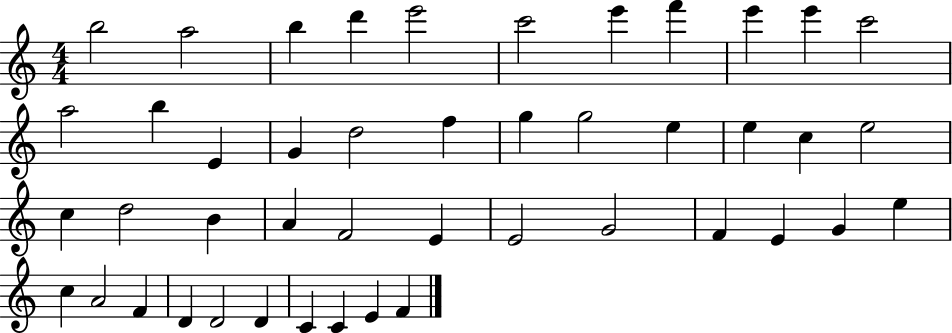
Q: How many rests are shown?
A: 0